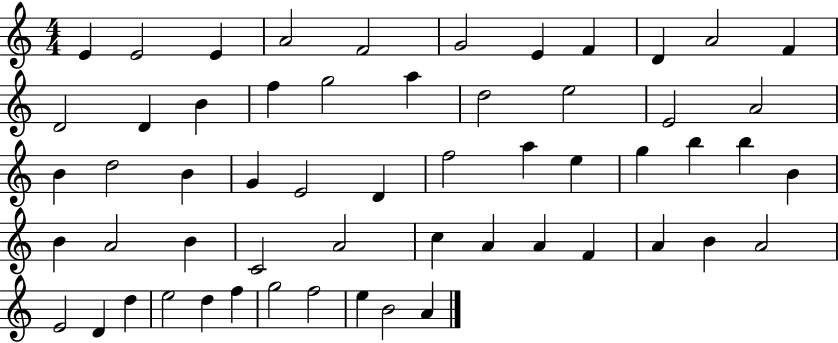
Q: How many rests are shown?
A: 0